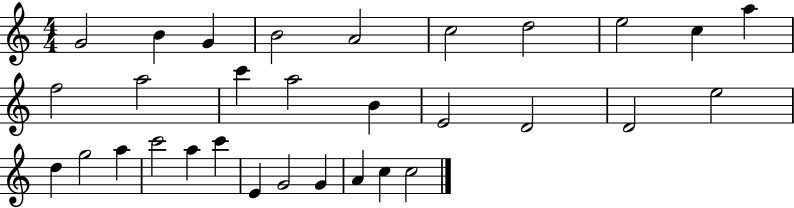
X:1
T:
M:4/4
L:1/8
K:C
G4 B2 G2 | B4 A4 | c4 d4 | e4 c2 a2 |
f4 a4 | c'2 a4 B2 | E4 D4 | D4 e4 |
d2 g4 a2 | c'4 a2 c'2 | E2 G4 G2 | A2 c2 c4 |]